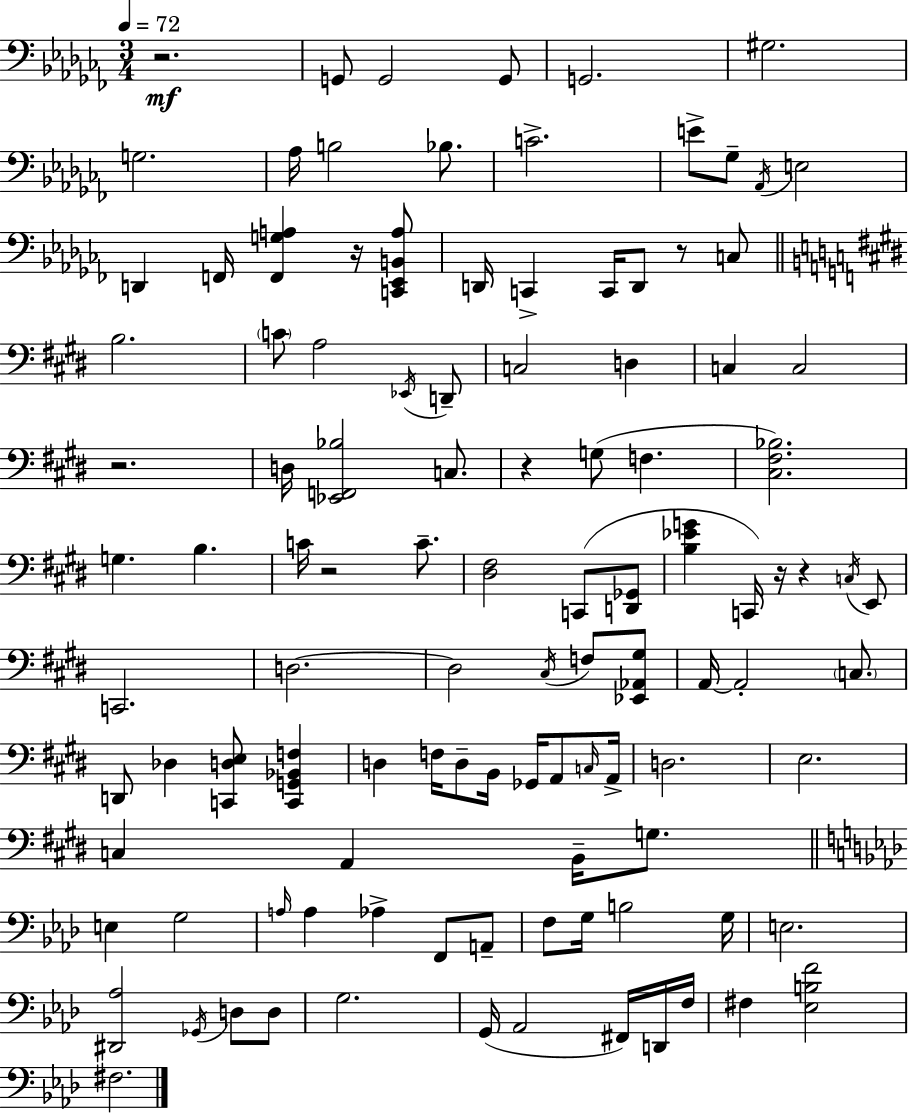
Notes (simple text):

R/h. G2/e G2/h G2/e G2/h. G#3/h. G3/h. Ab3/s B3/h Bb3/e. C4/h. E4/e Gb3/e {Ab2/s} E3/h D2/q F2/s [F2,G3,A3]/q R/s [C2,Eb2,B2,A3]/e D2/s C2/q C2/s D2/e R/e C3/e B3/h. C4/e A3/h {Eb2/s} D2/e C3/h D3/q C3/q C3/h R/h. D3/s [Eb2,F2,Bb3]/h C3/e. R/q G3/e F3/q. [C#3,F#3,Bb3]/h. G3/q. B3/q. C4/s R/h C4/e. [D#3,F#3]/h C2/e [D2,Gb2]/e [B3,Eb4,G4]/q C2/s R/s R/q {C3/s} E2/e C2/h. D3/h. D3/h {C#3/s} F3/e [Eb2,Ab2,G#3]/e A2/s A2/h C3/e. D2/e Db3/q [C2,D3,E3]/e [C2,G2,Bb2,F3]/q D3/q F3/s D3/e B2/s Gb2/s A2/e {C3/s} A2/s D3/h. E3/h. C3/q A2/q B2/s G3/e. E3/q G3/h {A3/s} A3/q Ab3/q F2/e A2/e F3/e G3/s B3/h G3/s E3/h. [D#2,Ab3]/h {Gb2/s} D3/e D3/e G3/h. G2/s Ab2/h F#2/s D2/s F3/s F#3/q [Eb3,B3,F4]/h F#3/h.